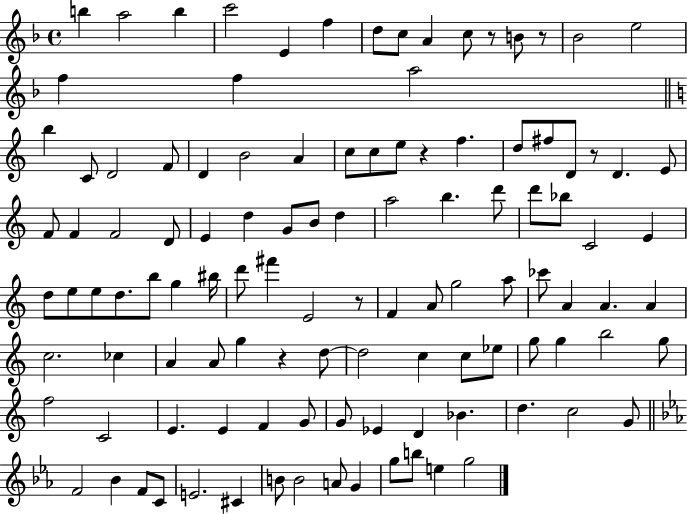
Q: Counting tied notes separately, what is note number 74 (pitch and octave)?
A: C5